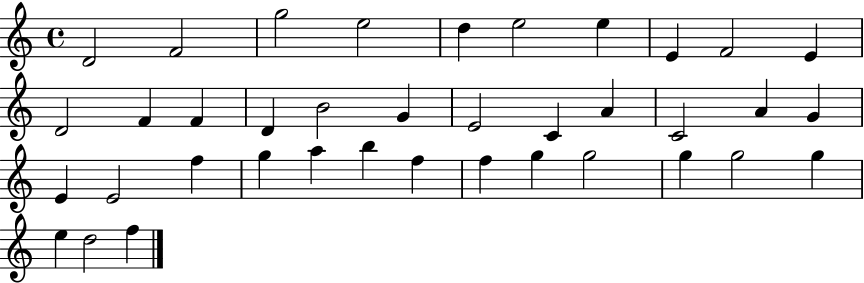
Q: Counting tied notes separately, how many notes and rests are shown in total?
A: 38